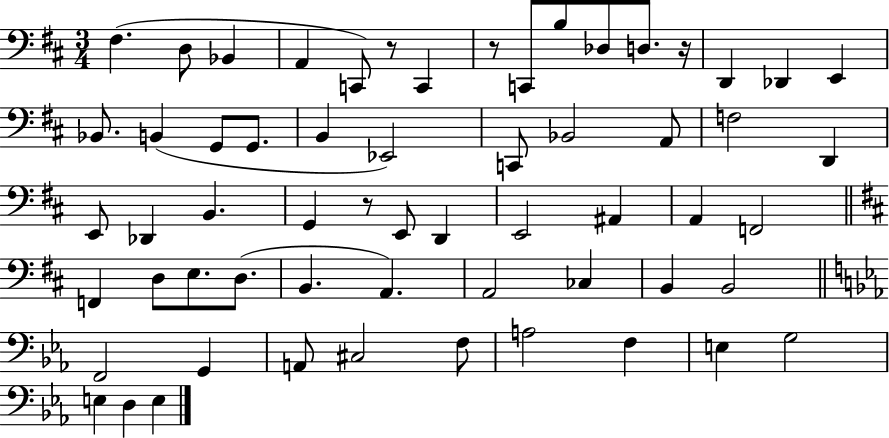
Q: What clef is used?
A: bass